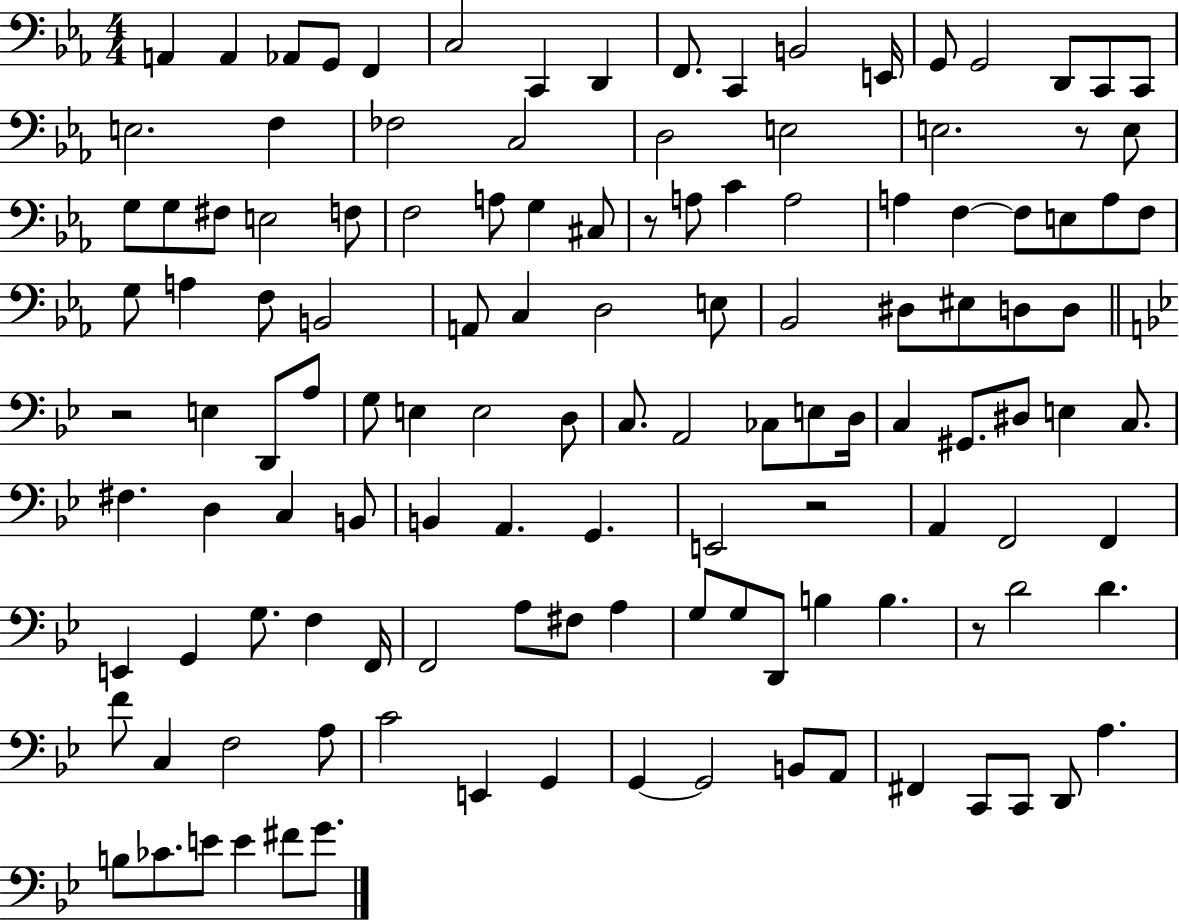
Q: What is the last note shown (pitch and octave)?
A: G4